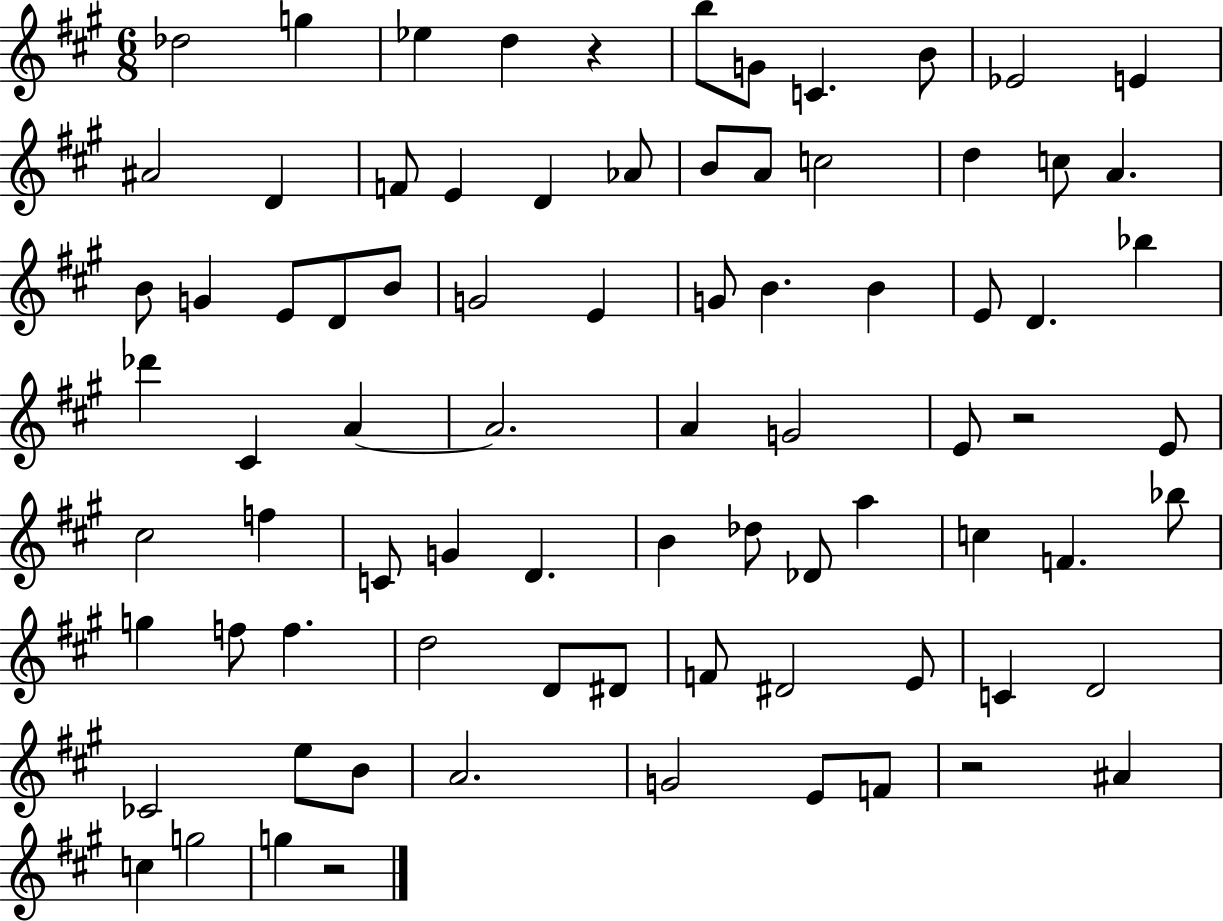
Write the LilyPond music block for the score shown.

{
  \clef treble
  \numericTimeSignature
  \time 6/8
  \key a \major
  des''2 g''4 | ees''4 d''4 r4 | b''8 g'8 c'4. b'8 | ees'2 e'4 | \break ais'2 d'4 | f'8 e'4 d'4 aes'8 | b'8 a'8 c''2 | d''4 c''8 a'4. | \break b'8 g'4 e'8 d'8 b'8 | g'2 e'4 | g'8 b'4. b'4 | e'8 d'4. bes''4 | \break des'''4 cis'4 a'4~ | a'2. | a'4 g'2 | e'8 r2 e'8 | \break cis''2 f''4 | c'8 g'4 d'4. | b'4 des''8 des'8 a''4 | c''4 f'4. bes''8 | \break g''4 f''8 f''4. | d''2 d'8 dis'8 | f'8 dis'2 e'8 | c'4 d'2 | \break ces'2 e''8 b'8 | a'2. | g'2 e'8 f'8 | r2 ais'4 | \break c''4 g''2 | g''4 r2 | \bar "|."
}